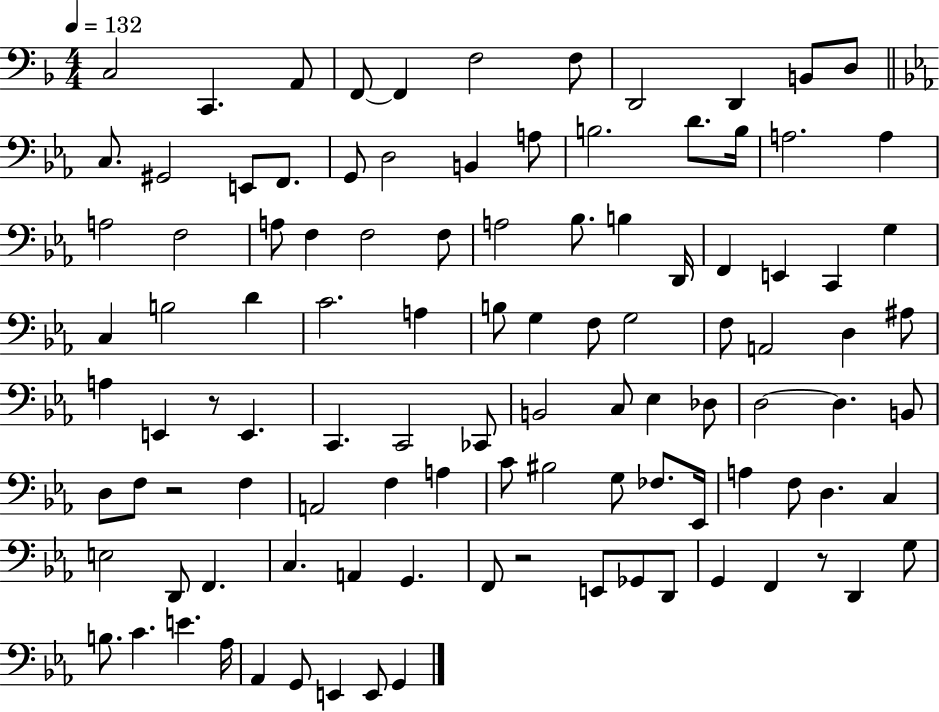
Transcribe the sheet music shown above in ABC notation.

X:1
T:
M:4/4
L:1/8
Q:1/4=132
K:F clef=bass
C,4 C,,3 A,, | F,,- F,,2 F,4 F, | D,,4 D,,2 =B,, D, ||
K:Eb clef=bass
C,3/2 ^G,,4 =E,, F,,3/2 | G,, D,4 =B,,2 =A, | =B,6 D3/2 =B,/2 | =A,6 =A,2 |
=A,4 F,4 | =A, F,2 F,4 F, | =A,4 B,3/2 =B,2 D,,/2 | F,,2 =E,,2 C,,2 G,2 |
C,2 =B,4 D2 | C6 =A,2 | =B, G,2 F, G,4 | F, =A,,4 D,2 ^A, |
=A,2 =E,,2 z =E,,3 | C,,3 C,,4 _C,, | =B,,4 C, E,2 _D, | D,4- D,3 =B,, |
D, F, z4 F,2 | =A,,4 F,2 =A,2 | C ^B,4 G, _F,3/2 E,,/2 | =A,2 F, D,3 C,2 |
=E,4 D,, F,,3 | C,3 =A,,2 G,,3 | F,, z4 =E,, _G,, D,, | G,,2 F,,2 z D,,2 G, |
=B,3/2 C3 =E3 A,/2 | A,,2 G,, =E,,2 =E,, G,,2 |]